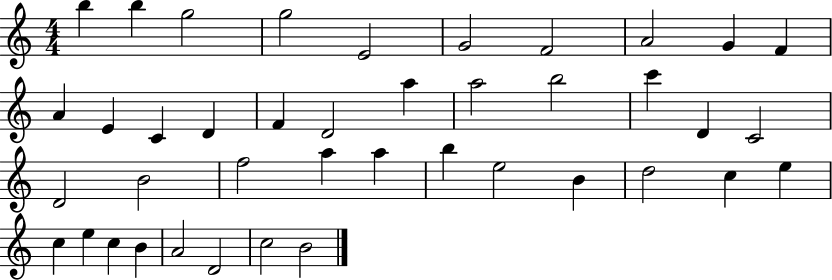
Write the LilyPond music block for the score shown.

{
  \clef treble
  \numericTimeSignature
  \time 4/4
  \key c \major
  b''4 b''4 g''2 | g''2 e'2 | g'2 f'2 | a'2 g'4 f'4 | \break a'4 e'4 c'4 d'4 | f'4 d'2 a''4 | a''2 b''2 | c'''4 d'4 c'2 | \break d'2 b'2 | f''2 a''4 a''4 | b''4 e''2 b'4 | d''2 c''4 e''4 | \break c''4 e''4 c''4 b'4 | a'2 d'2 | c''2 b'2 | \bar "|."
}